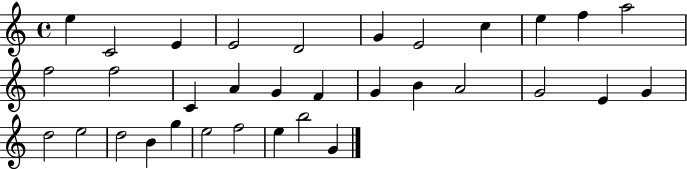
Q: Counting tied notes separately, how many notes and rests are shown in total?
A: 33